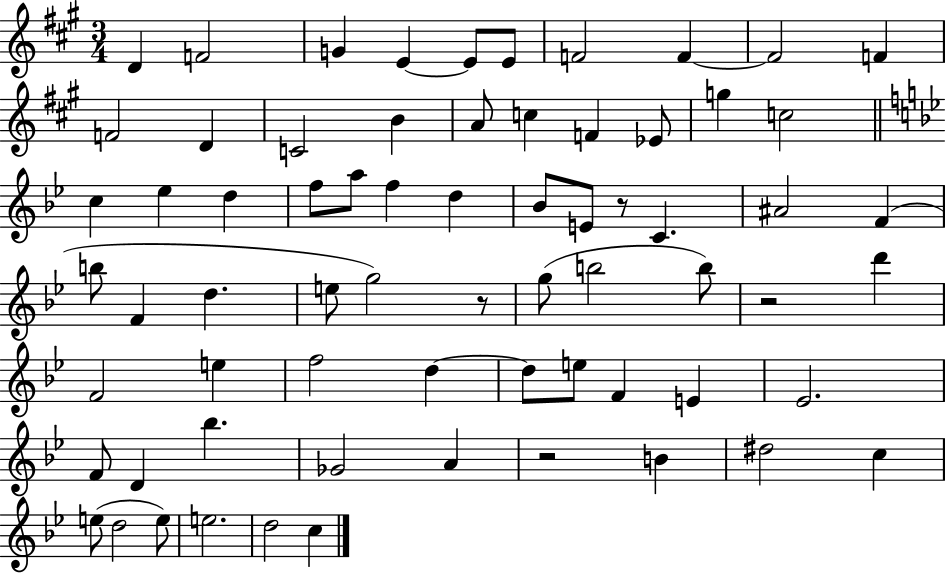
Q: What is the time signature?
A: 3/4